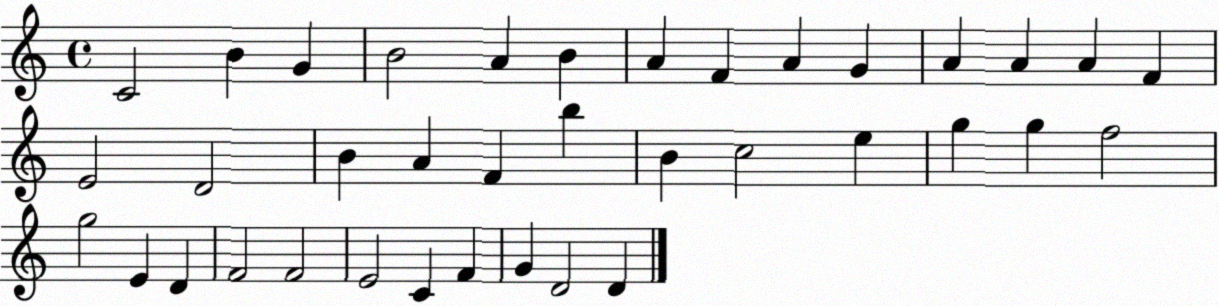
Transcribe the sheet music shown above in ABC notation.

X:1
T:
M:C
L:1/8
K:C
C4 B2 G2 | B4 A2 B2 | A2 F2 A2 G2 | A2 A2 A2 F2 |
E4 D4 | B2 A2 F2 b2 | B2 c4 e2 | g2 g2 f4 |
g4 E2 D2 | F4 F4 | E4 C2 F2 | G2 D4 D2 |]